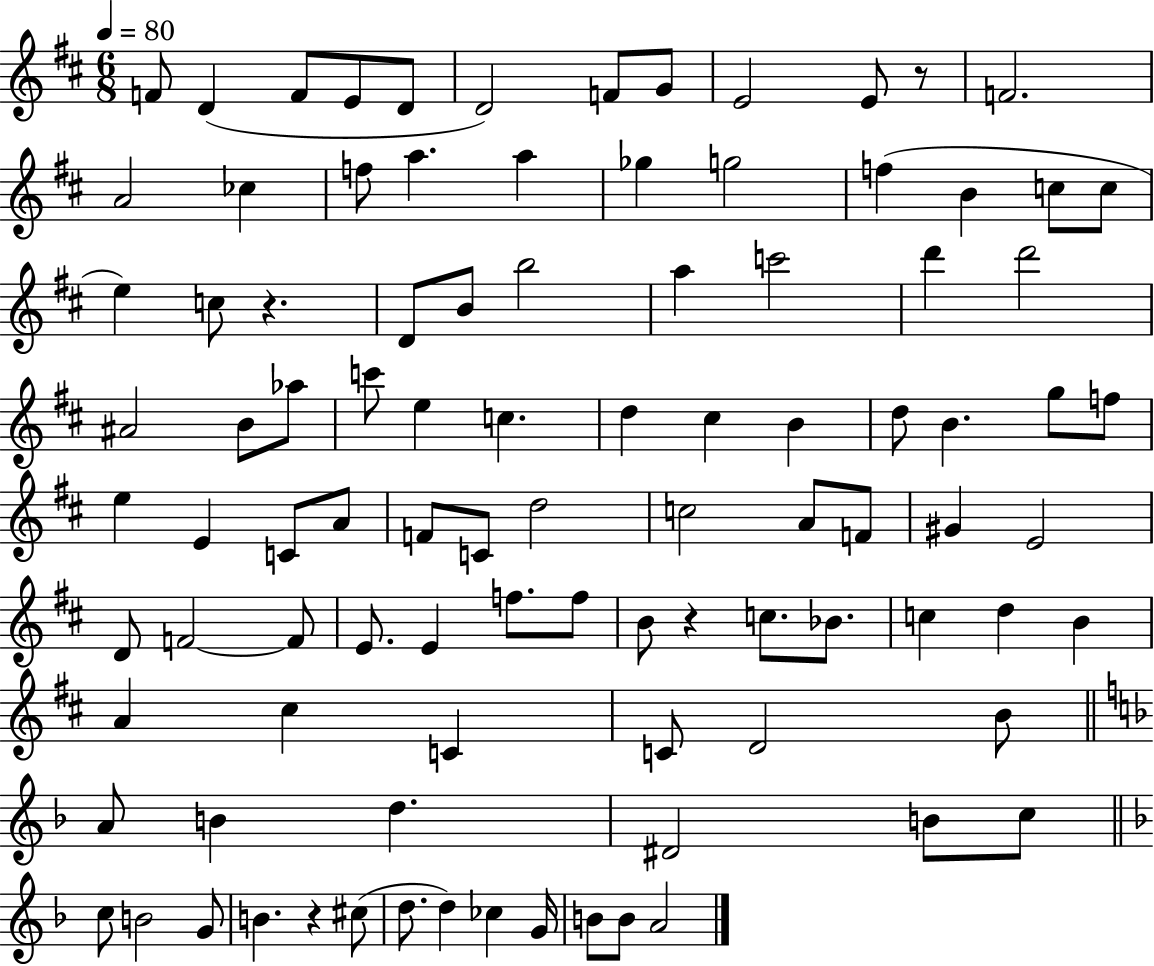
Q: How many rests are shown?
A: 4